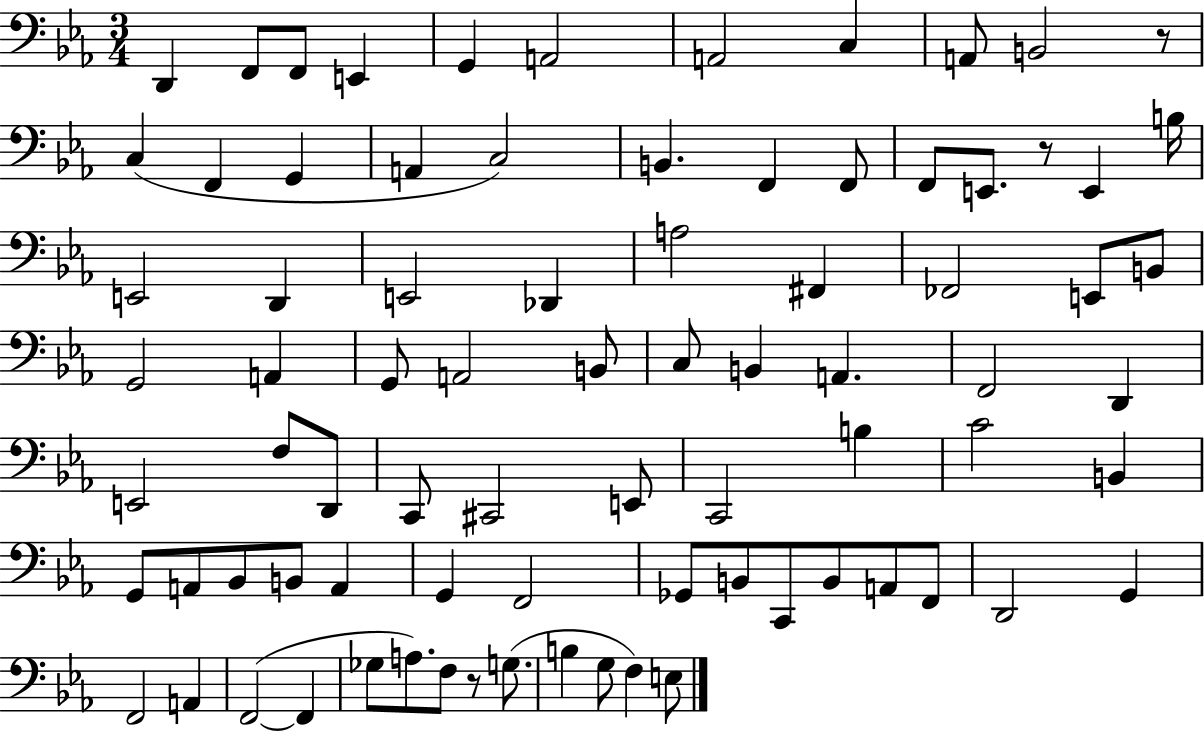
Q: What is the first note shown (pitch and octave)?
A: D2